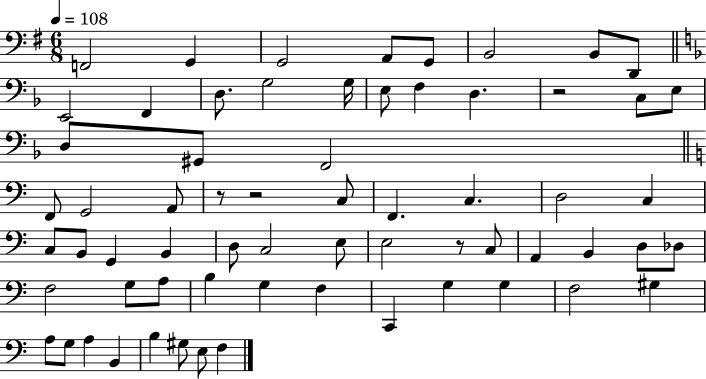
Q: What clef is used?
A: bass